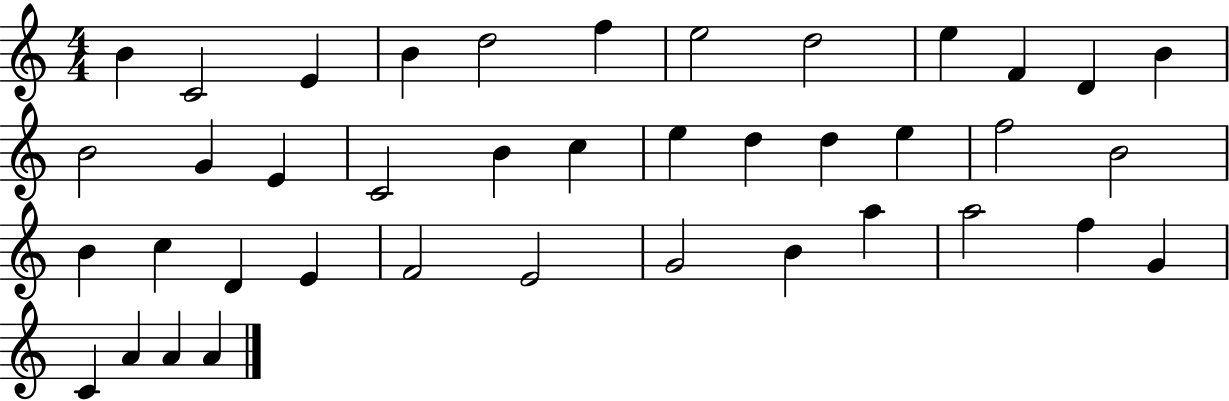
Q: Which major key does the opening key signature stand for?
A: C major